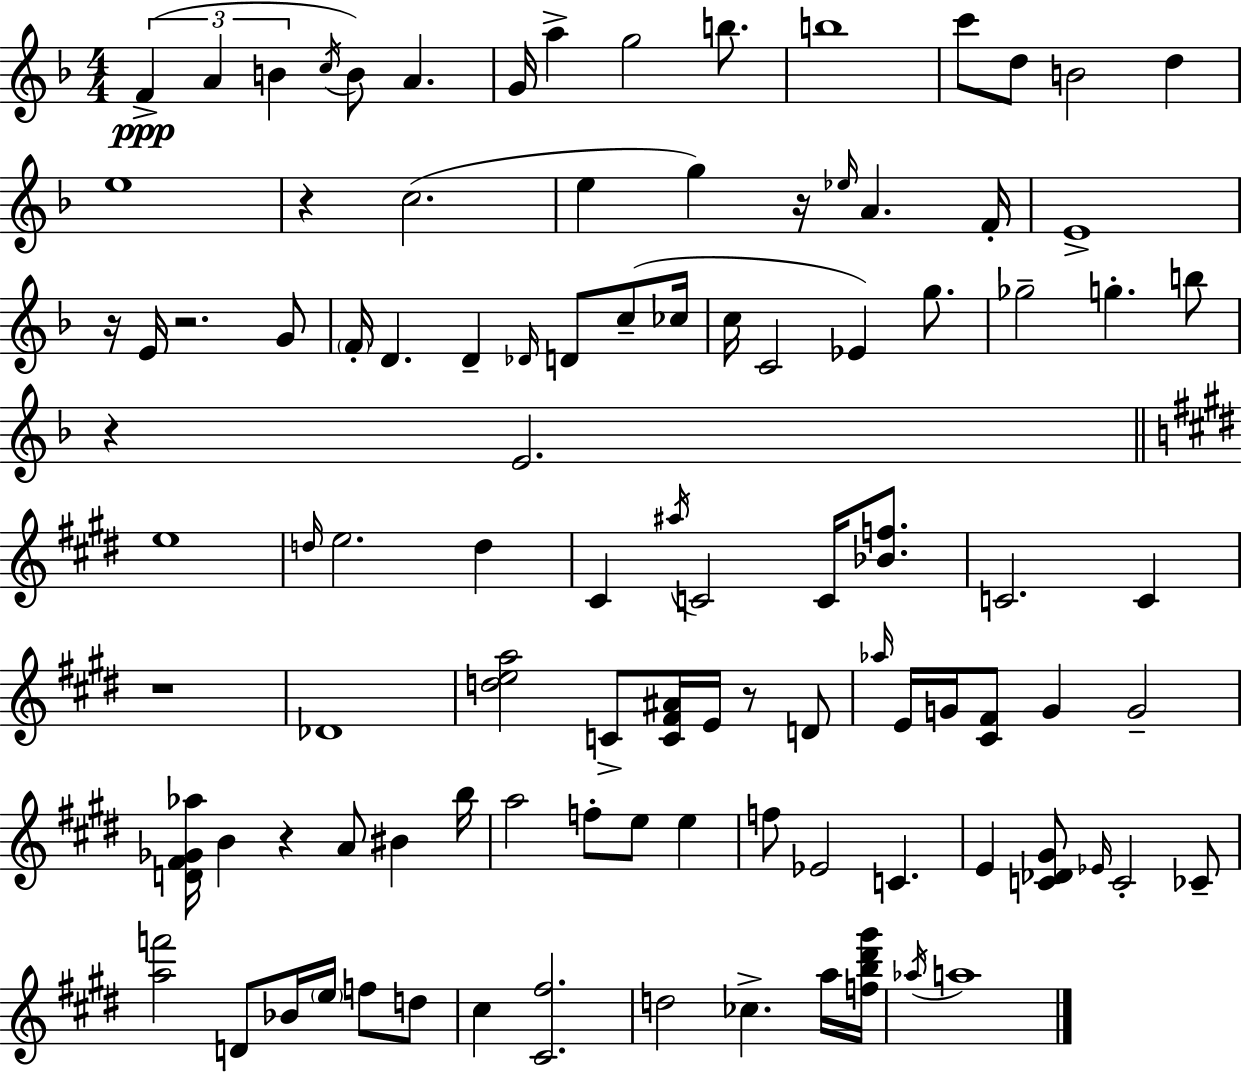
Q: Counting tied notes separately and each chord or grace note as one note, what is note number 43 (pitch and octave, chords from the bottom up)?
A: E5